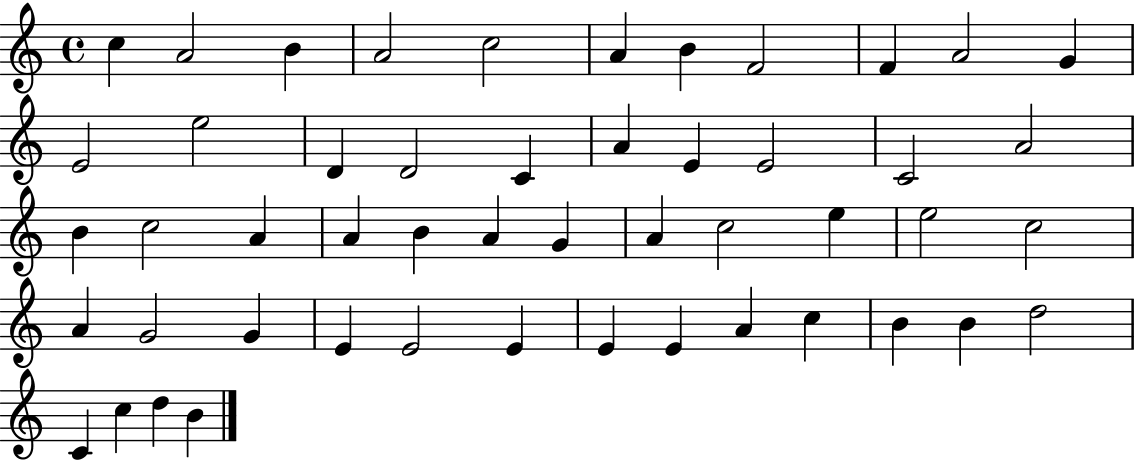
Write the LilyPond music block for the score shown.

{
  \clef treble
  \time 4/4
  \defaultTimeSignature
  \key c \major
  c''4 a'2 b'4 | a'2 c''2 | a'4 b'4 f'2 | f'4 a'2 g'4 | \break e'2 e''2 | d'4 d'2 c'4 | a'4 e'4 e'2 | c'2 a'2 | \break b'4 c''2 a'4 | a'4 b'4 a'4 g'4 | a'4 c''2 e''4 | e''2 c''2 | \break a'4 g'2 g'4 | e'4 e'2 e'4 | e'4 e'4 a'4 c''4 | b'4 b'4 d''2 | \break c'4 c''4 d''4 b'4 | \bar "|."
}